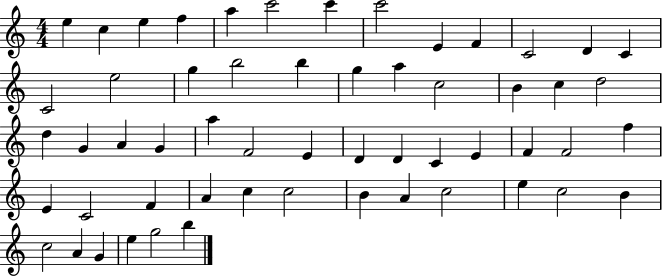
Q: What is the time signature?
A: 4/4